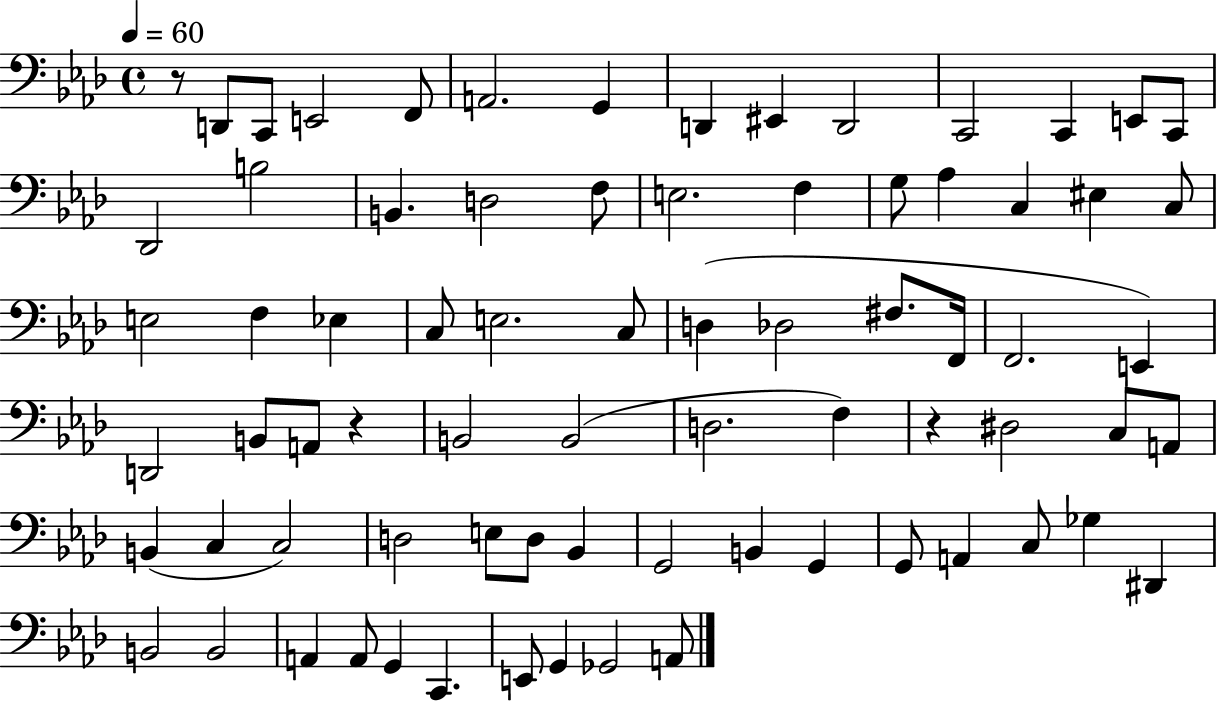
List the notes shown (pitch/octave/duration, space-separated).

R/e D2/e C2/e E2/h F2/e A2/h. G2/q D2/q E#2/q D2/h C2/h C2/q E2/e C2/e Db2/h B3/h B2/q. D3/h F3/e E3/h. F3/q G3/e Ab3/q C3/q E#3/q C3/e E3/h F3/q Eb3/q C3/e E3/h. C3/e D3/q Db3/h F#3/e. F2/s F2/h. E2/q D2/h B2/e A2/e R/q B2/h B2/h D3/h. F3/q R/q D#3/h C3/e A2/e B2/q C3/q C3/h D3/h E3/e D3/e Bb2/q G2/h B2/q G2/q G2/e A2/q C3/e Gb3/q D#2/q B2/h B2/h A2/q A2/e G2/q C2/q. E2/e G2/q Gb2/h A2/e